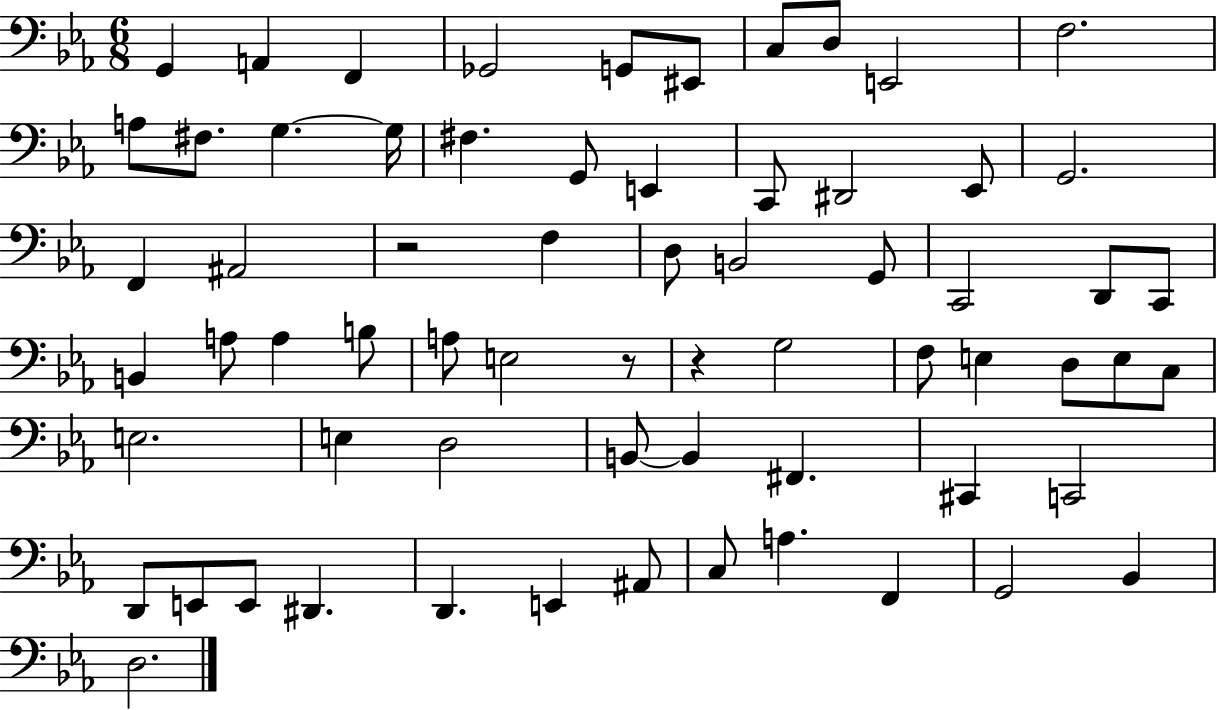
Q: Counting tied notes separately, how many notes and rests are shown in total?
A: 66